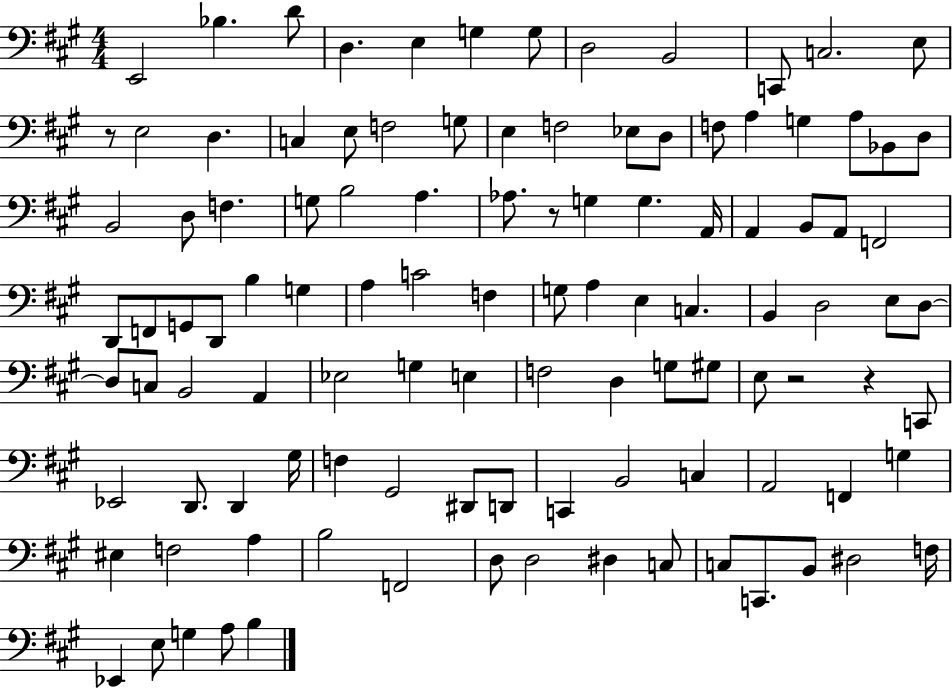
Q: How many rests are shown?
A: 4